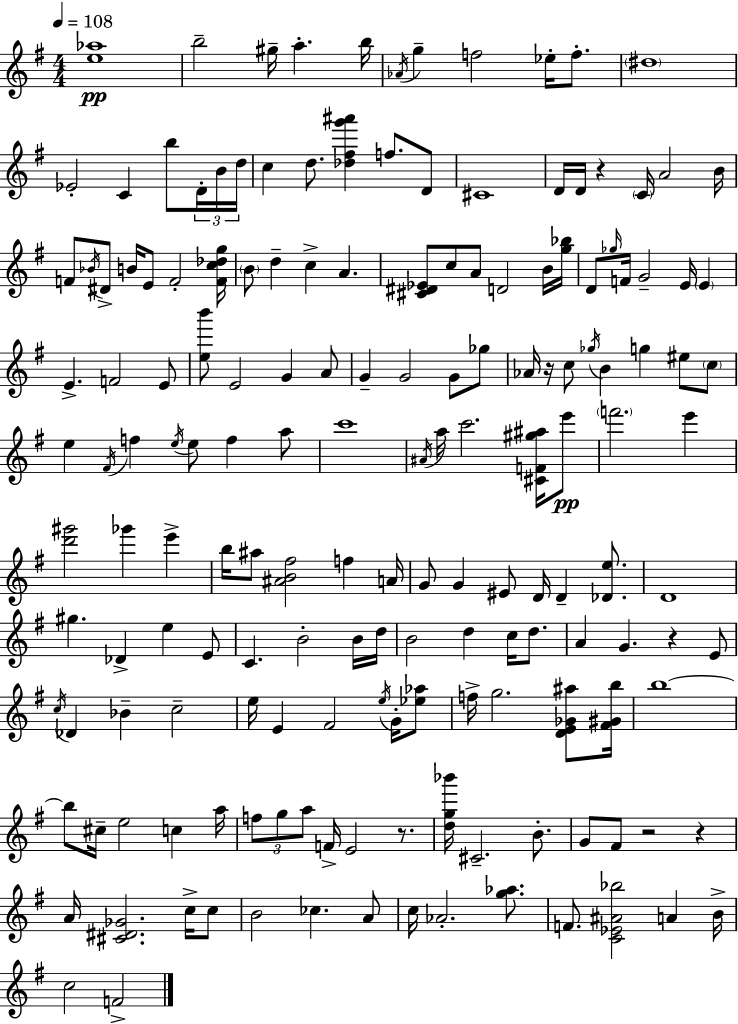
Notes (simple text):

[E5,Ab5]/w B5/h G#5/s A5/q. B5/s {Ab4/s} G5/q F5/h Eb5/s F5/e. D#5/w Eb4/h C4/q B5/e 3(D4/s B4/s D5/s) C5/q D5/e. [Db5,F#5,G6,A#6]/q F5/e. D4/e C#4/w D4/s D4/s R/q C4/s A4/h B4/s F4/e {Bb4/s} D#4/e B4/s E4/e F4/h [F4,C5,Db5,G5]/s B4/e D5/q C5/q A4/q. [C#4,D#4,Eb4]/e C5/e A4/e D4/h B4/s [G5,Bb5]/s D4/e {Gb5/s} F4/s G4/h E4/s E4/q E4/q. F4/h E4/e [E5,B6]/e E4/h G4/q A4/e G4/q G4/h G4/e Gb5/e Ab4/s R/s C5/e {Gb5/s} B4/q G5/q E#5/e C5/e E5/q {F#4/s} F5/q {E5/s} E5/e F5/q A5/e C6/w {A#4/s} A5/s C6/h. [C#4,F4,G#5,A#5]/s E6/e F6/h. E6/q [D6,G#6]/h Gb6/q E6/q B5/s A#5/e [A#4,B4,F#5]/h F5/q A4/s G4/e G4/q E#4/e D4/s D4/q [Db4,E5]/e. D4/w G#5/q. Db4/q E5/q E4/e C4/q. B4/h B4/s D5/s B4/h D5/q C5/s D5/e. A4/q G4/q. R/q E4/e {C5/s} Db4/q Bb4/q C5/h E5/s E4/q F#4/h {E5/s} G4/s [Eb5,Ab5]/e F5/s G5/h. [D4,E4,Gb4,A#5]/e [F#4,G#4,B5]/s B5/w B5/e C#5/s E5/h C5/q A5/s 3(F5/e G5/e A5/e) F4/s E4/h R/e. [D5,G5,Bb6]/s C#4/h. B4/e. G4/e F#4/e R/h R/q A4/s [C#4,D#4,Gb4]/h. C5/s C5/e B4/h Cb5/q. A4/e C5/s Ab4/h. [G5,Ab5]/e. F4/e. [C4,Eb4,A#4,Bb5]/h A4/q B4/s C5/h F4/h